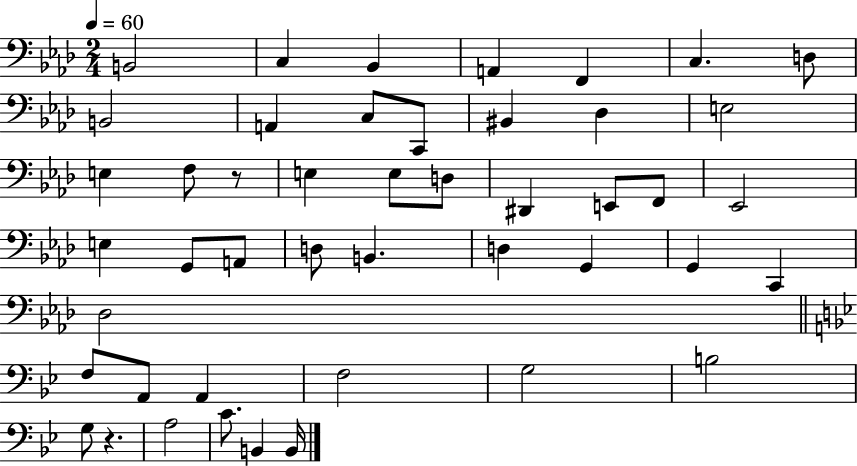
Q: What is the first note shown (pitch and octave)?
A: B2